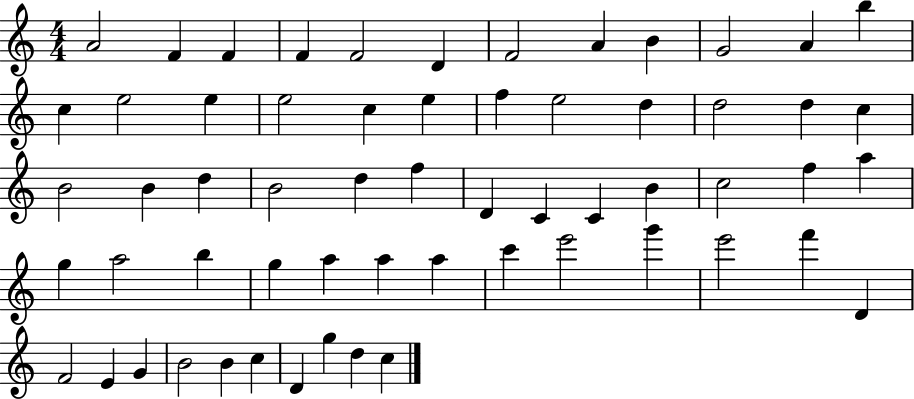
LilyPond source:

{
  \clef treble
  \numericTimeSignature
  \time 4/4
  \key c \major
  a'2 f'4 f'4 | f'4 f'2 d'4 | f'2 a'4 b'4 | g'2 a'4 b''4 | \break c''4 e''2 e''4 | e''2 c''4 e''4 | f''4 e''2 d''4 | d''2 d''4 c''4 | \break b'2 b'4 d''4 | b'2 d''4 f''4 | d'4 c'4 c'4 b'4 | c''2 f''4 a''4 | \break g''4 a''2 b''4 | g''4 a''4 a''4 a''4 | c'''4 e'''2 g'''4 | e'''2 f'''4 d'4 | \break f'2 e'4 g'4 | b'2 b'4 c''4 | d'4 g''4 d''4 c''4 | \bar "|."
}